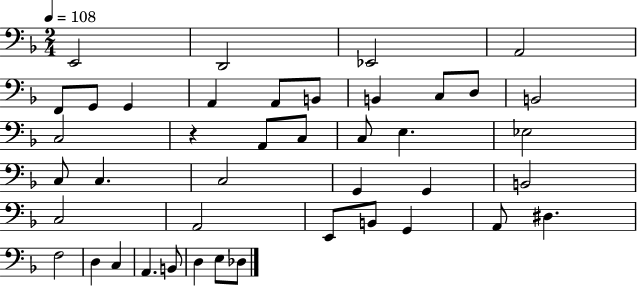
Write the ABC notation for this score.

X:1
T:
M:2/4
L:1/8
Q:1/4=108
K:F clef=bass
E,,4 | D,,4 | _E,,4 | A,,4 |
F,, G,, G,,2 | A,,2 A,, =B,, | =B,,2 C, D, | =B,,4 |
C,4 | z2 A,, C, | C, E,3 | _E,4 |
C, C,3 | C,4 | G,,2 G,,2 | =B,,4 |
C,4 | A,,4 | E,, =B,, G,,2 | A,, ^D,3 |
F,4 | D,2 C,2 | A,,3 =B,, | D,2 E, _D, |]